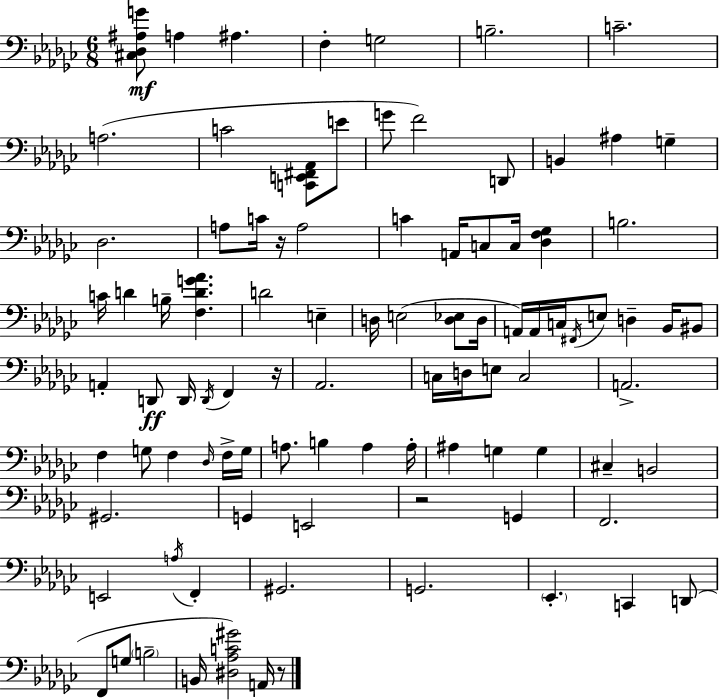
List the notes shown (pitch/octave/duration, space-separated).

[C#3,Db3,A#3,G4]/e A3/q A#3/q. F3/q G3/h B3/h. C4/h. A3/h. C4/h [C2,E2,F#2,Ab2]/e E4/e G4/e F4/h D2/e B2/q A#3/q G3/q Db3/h. A3/e C4/s R/s A3/h C4/q A2/s C3/e C3/s [Db3,F3,Gb3]/q B3/h. C4/s D4/q B3/s [F3,D4,G4,Ab4]/q. D4/h E3/q D3/s E3/h [D3,Eb3]/e D3/s A2/s A2/s C3/s {F#2/s} E3/e D3/q Bb2/s B#2/e A2/q D2/e D2/s {D2/s} F2/q R/s Ab2/h. C3/s D3/s E3/e C3/h A2/h. F3/q G3/e F3/q {Db3/s} F3/s G3/s A3/e. B3/q A3/q A3/s A#3/q G3/q G3/q C#3/q B2/h G#2/h. G2/q E2/h R/h G2/q F2/h. E2/h {A3/s} F2/q G#2/h. G2/h. Eb2/q. C2/q D2/e F2/e G3/e B3/h B2/s [D#3,Ab3,C4,G#4]/h A2/s R/e